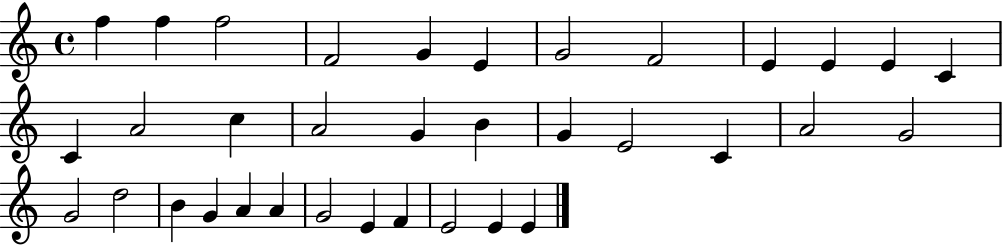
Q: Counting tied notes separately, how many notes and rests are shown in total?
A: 35